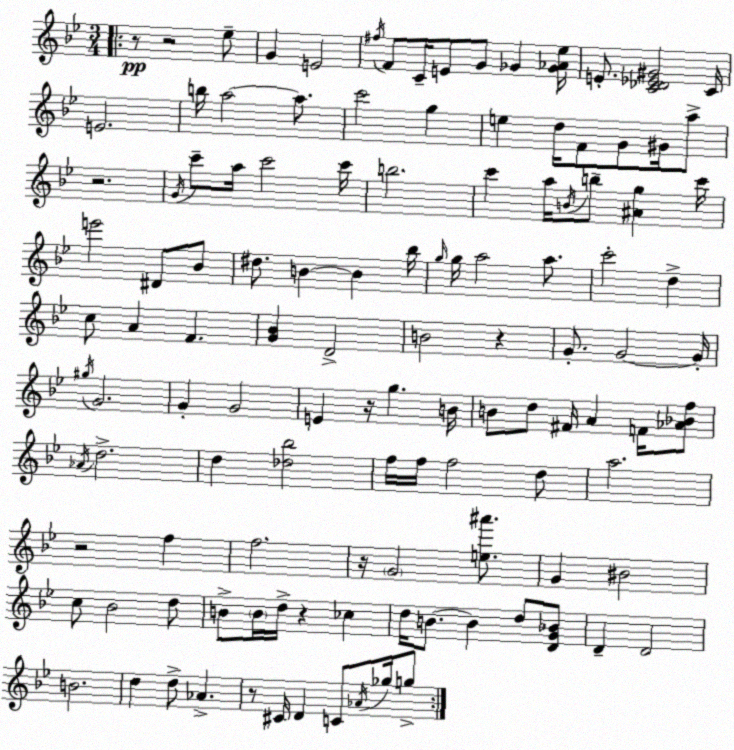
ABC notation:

X:1
T:
M:3/4
L:1/8
K:Bb
|: !pp!z z4 !tenuto!e | G2 =E4 | {/^f/2} =F !tenuto!C/2 =E G _G2 [_G_A_e]/2 | .=E3/2 [C_D_E^G]4 C/2 |
=E6 | =b/2 a4- a3/2 | c'4 g2 | =e2 d/2 F G ^G/2 !accent!a |
z6 | {/G/2} !tenuto!c' a/2 c'4 c'/2 | =b6 | c'2 a/2 {/=B/2} !tenuto!=b [^Ag]2 c'/2 |
=e'4 ^D B | ^d3/2 =B2- =B2 _b/2 | {g/2} g/2 a4 a3/2 | .c'4 !accent!d2 |
c A2 F3 | [GB]2 !accent!D4 | =B4 z2 | .G3/2 G4- .G/2 |
{/^g/2} =G6 | .G2 G4 | =E2 z/2 g3 =B/2 | =B d ^F/2 A2 =F/2 [_A_B=f] |
{/_A/2} !accent!d6 | d2 [_db]4 | f/2 f/2 f4 d | a6 |
z4 f2 | f6 | z/2 G4 [=e^a']3/2 | G2 ^B4 |
c B4 d | !accent!=B =B/2 !accent!d/2 z2 _c2 | d/2 =B3/2- =B2 d [DG_B] | !tenuto!D2 D4 |
=B6 | d2 !accent!d !accent!_A3 | z ^C/2 D2 =C {/_A/2} _g/2 !accent!=g :|